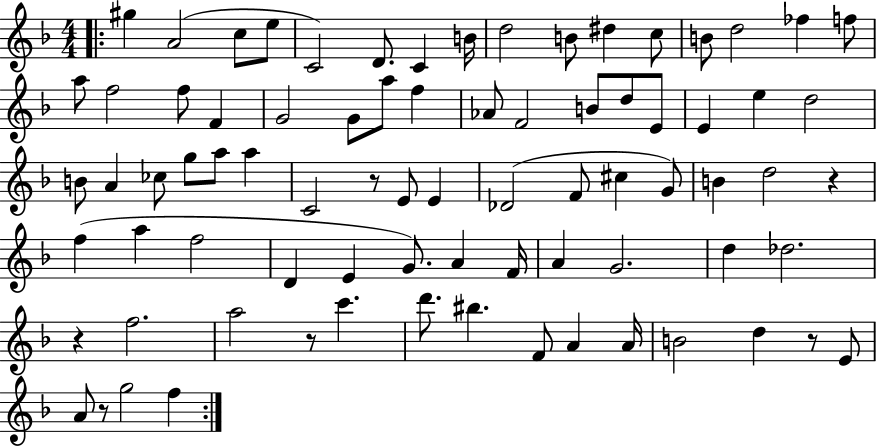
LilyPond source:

{
  \clef treble
  \numericTimeSignature
  \time 4/4
  \key f \major
  \repeat volta 2 { \bar ".|:" gis''4 a'2( c''8 e''8 | c'2) d'8. c'4 b'16 | d''2 b'8 dis''4 c''8 | b'8 d''2 fes''4 f''8 | \break a''8 f''2 f''8 f'4 | g'2 g'8 a''8 f''4 | aes'8 f'2 b'8 d''8 e'8 | e'4 e''4 d''2 | \break b'8 a'4 ces''8 g''8 a''8 a''4 | c'2 r8 e'8 e'4 | des'2( f'8 cis''4 g'8) | b'4 d''2 r4 | \break f''4( a''4 f''2 | d'4 e'4 g'8.) a'4 f'16 | a'4 g'2. | d''4 des''2. | \break r4 f''2. | a''2 r8 c'''4. | d'''8. bis''4. f'8 a'4 a'16 | b'2 d''4 r8 e'8 | \break a'8 r8 g''2 f''4 | }
}